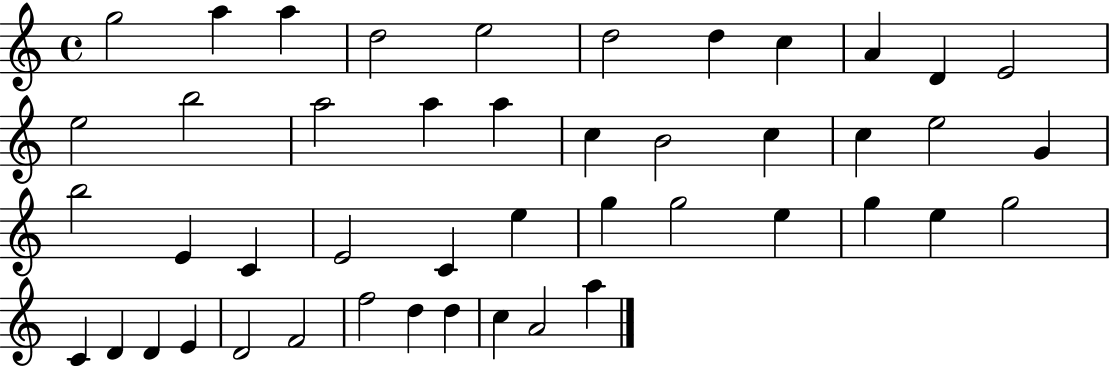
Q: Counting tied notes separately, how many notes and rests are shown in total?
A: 46